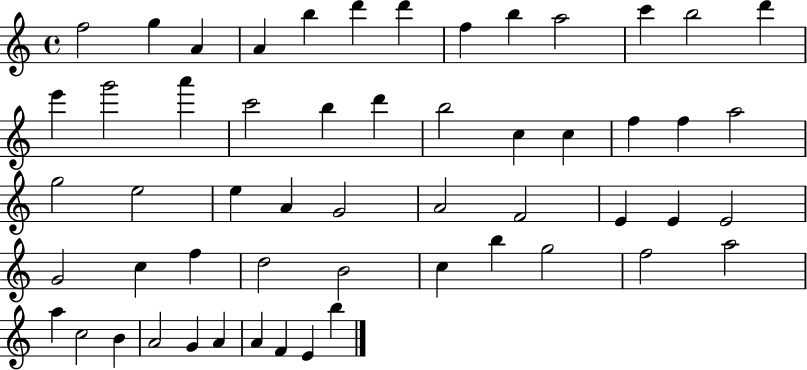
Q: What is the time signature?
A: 4/4